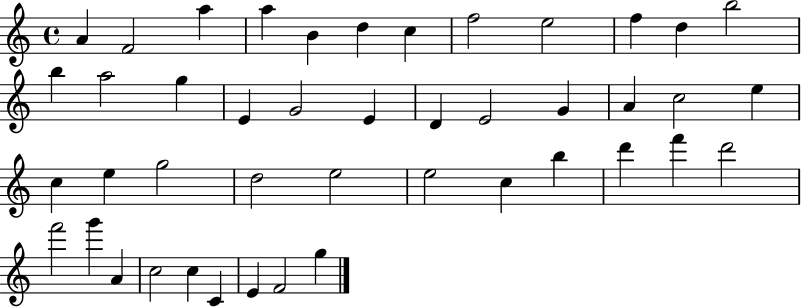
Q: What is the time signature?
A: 4/4